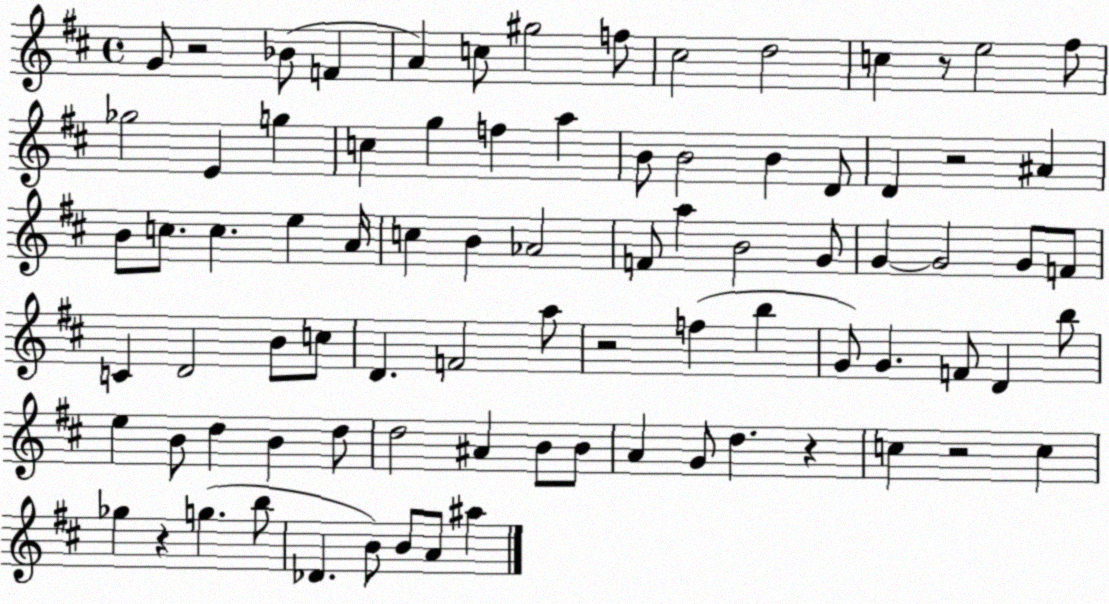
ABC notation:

X:1
T:
M:C
L:1/8
K:D
G z4 (_B =F2 | A2) =c ^g4 =f | c4 d4 | =c2 z e4 f |
_g4 E2 =g2 | =c2 g2 =f2 a2 | B B4 B2 D | D2 z4 ^A2 |
B =c3/2 =c3 e2 A/2 | =c2 B2 _A4 | =F a2 B4 G | G2- G4 G =F |
=C2 D4 B =c | D3 =F4 a | z4 (=f2 b2 | G) G3 =F D2 b |
e2 B d2 B2 d | d4 ^A2 B B | A2 G d3 z2 | =c2 z4 =c2 |
_g2 z2 (=g3 b | _D3 B) B A ^a2 |]